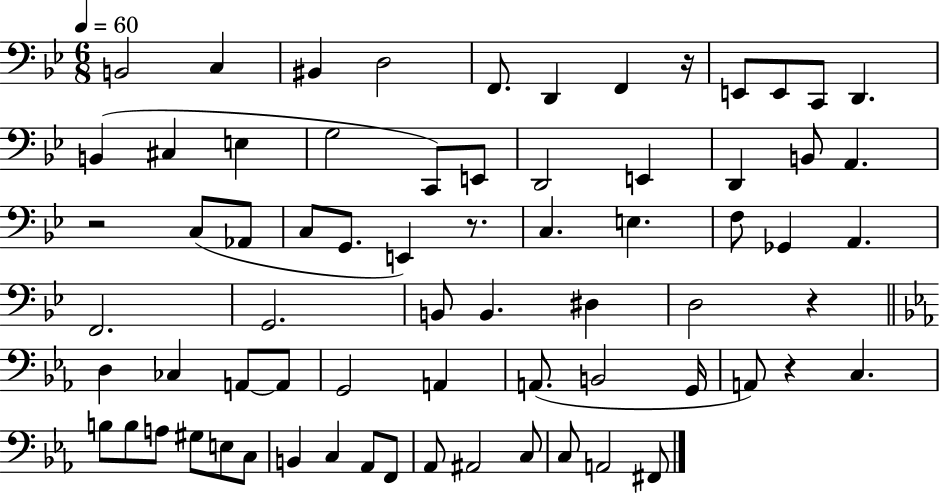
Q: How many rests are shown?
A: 5